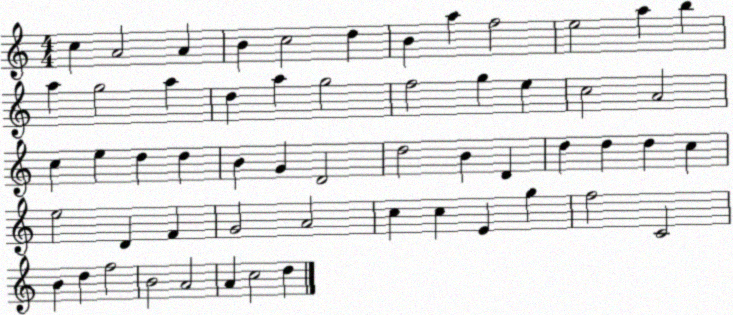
X:1
T:
M:4/4
L:1/8
K:C
c2 A4 A2 | B2 c4 d2 | B2 a2 f4 | e4 a2 b2 |
a2 g4 a2 | d2 a2 g4 | f4 g2 e2 | c4 A4 |
c2 e2 d2 d2 | B2 G2 D4 | d4 B2 D2 | d2 d2 d2 c2 |
e4 D2 F2 | G4 A4 | c2 c2 E2 g2 | f4 C4 |
B2 d2 f4 | B4 A4 | A2 c4 d2 |]